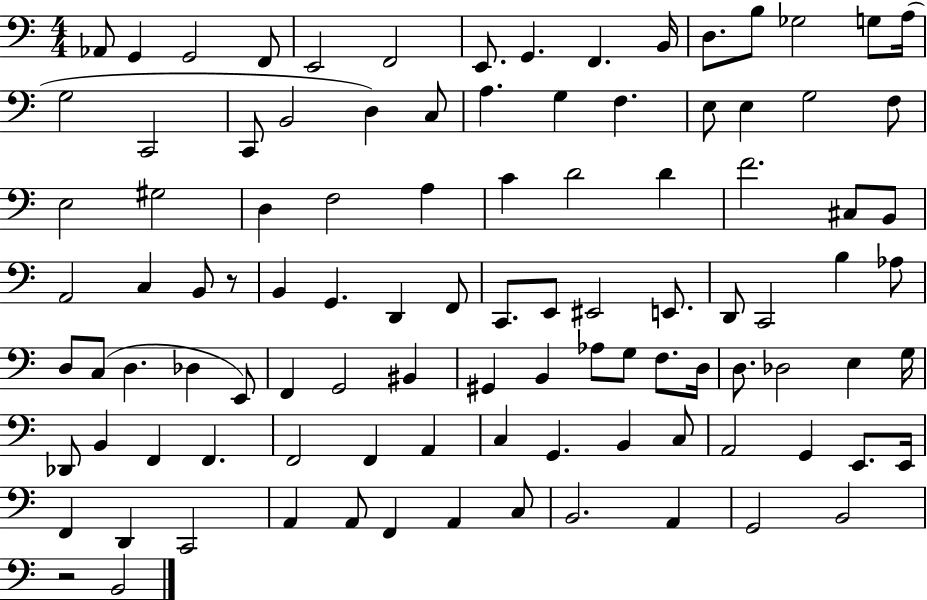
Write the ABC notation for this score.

X:1
T:
M:4/4
L:1/8
K:C clef=bass
_A,, G,,2 G,,4 F,, | E,,4 F,,4 | E,,3/2 G,,3 F,,3 B,,/2 | D,3/2 B, _G,4 =G, (A,/2 |
G,4 C,,4 | C,, B,,4 D,2) C, | A,3 G,2 F,3 | E, E,2 G,4 F, |
E,4 ^G,4 | D,2 F,4 A,2 | C2 D4 D2 | F6 ^C, B,, |
A,,4 C,2 B,, z | B,,2 G,,3 D,,2 F,, | C,,3/2 E,, ^E,,4 =E,,3/2 | D,, C,,4 B,2 _A, |
D, (C, D,3 _D,2 E,,) | F,,2 G,,4 ^B,,2 | ^G,,2 B,,2 _A, =G, F,3/2 D,/2 | D,3/2 _D,4 E,2 G,/2 |
_D,, B,,2 F,,2 F,,3 | F,,4 F,,2 A,,2 | C,2 G,,3 B,,2 C, | A,,4 G,,2 E,,3/2 E,,/2 |
F,,2 D,,2 C,,4 | A,,2 A,, F,,2 A,,2 C, | B,,6 A,,2 | G,,4 B,,4 |
z4 B,,4 |]